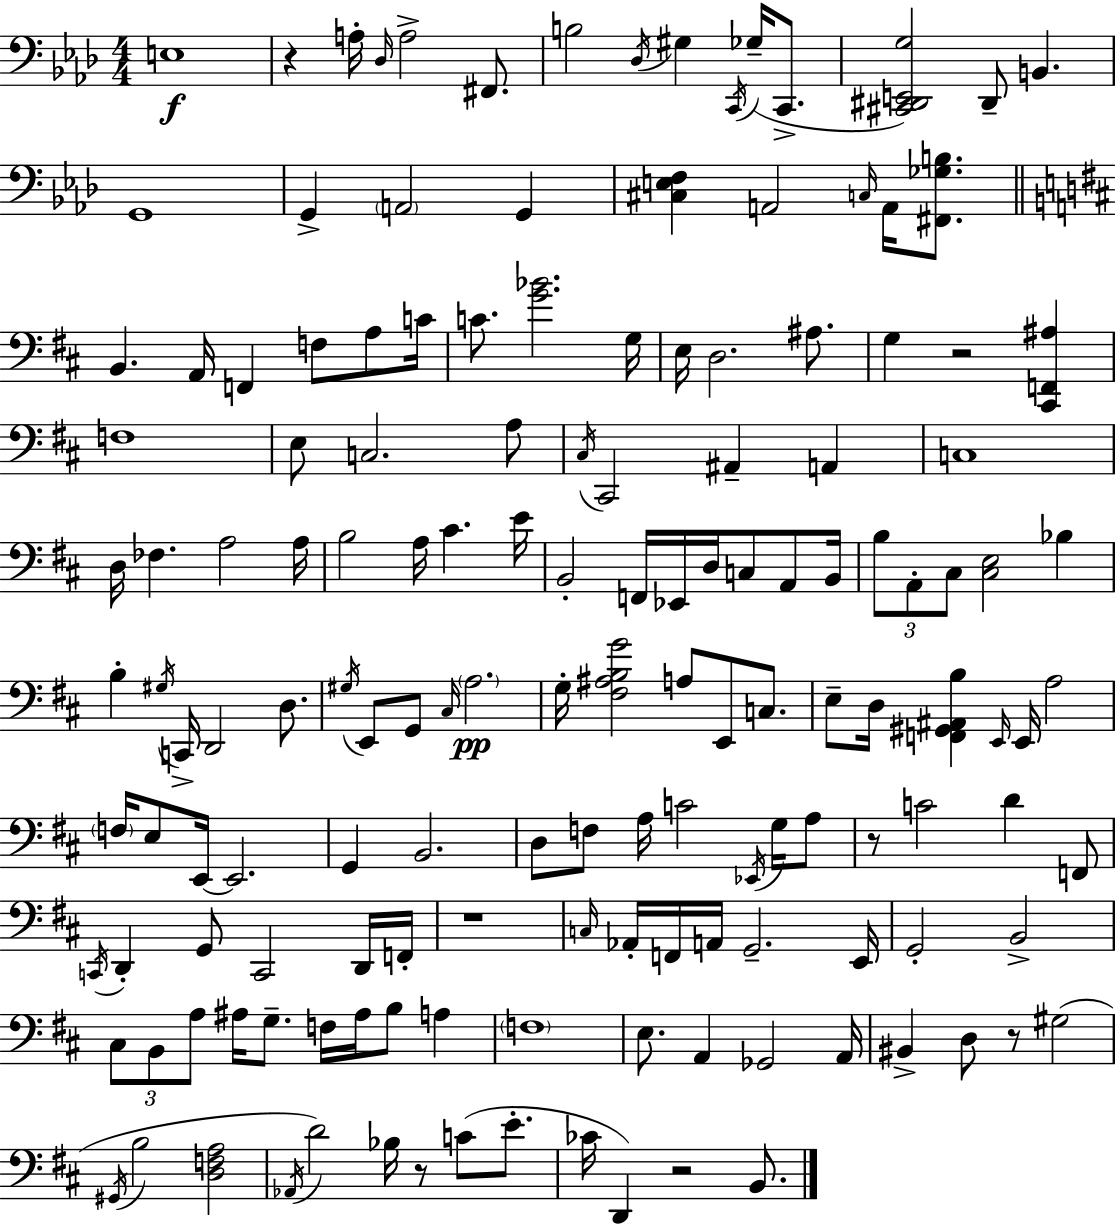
E3/w R/q A3/s {Db3/s} A3/h F#2/e. B3/h {Db3/s} G#3/q {C2/s} Gb3/s C2/e. [C#2,D#2,E2,G3]/h D#2/e B2/q. G2/w G2/q A2/h G2/q [C#3,E3,F3]/q A2/h {C3/s} A2/s [F#2,Gb3,B3]/e. B2/q. A2/s F2/q F3/e A3/e C4/s C4/e. [G4,Bb4]/h. G3/s E3/s D3/h. A#3/e. G3/q R/h [C#2,F2,A#3]/q F3/w E3/e C3/h. A3/e {C#3/s} C#2/h A#2/q A2/q C3/w D3/s Fb3/q. A3/h A3/s B3/h A3/s C#4/q. E4/s B2/h F2/s Eb2/s D3/s C3/e A2/e B2/s 3(B3/e A2/e C#3/e) [C#3,E3]/h Bb3/q B3/q {G#3/s} C2/s D2/h D3/e. {G#3/s} E2/e G2/e {C#3/s} A3/h. G3/s [F#3,A#3,B3,G4]/h A3/e E2/e C3/e. E3/e D3/s [F2,G#2,A#2,B3]/q {E2/s} E2/s A3/h F3/s E3/e E2/s E2/h. G2/q B2/h. D3/e F3/e A3/s C4/h {Eb2/s} G3/s A3/e R/e C4/h D4/q F2/e {C2/s} D2/q G2/e C2/h D2/s F2/s R/w {C3/s} Ab2/s F2/s A2/s G2/h. E2/s G2/h B2/h 3(C#3/e B2/e A3/e) A#3/s G3/e. F3/s A#3/s B3/e A3/q F3/w E3/e. A2/q Gb2/h A2/s B#2/q D3/e R/e G#3/h {G#2/s} B3/h [D3,F3,A3]/h {Ab2/s} D4/h Bb3/s R/e C4/e E4/e. Cb4/s D2/q R/h B2/e.